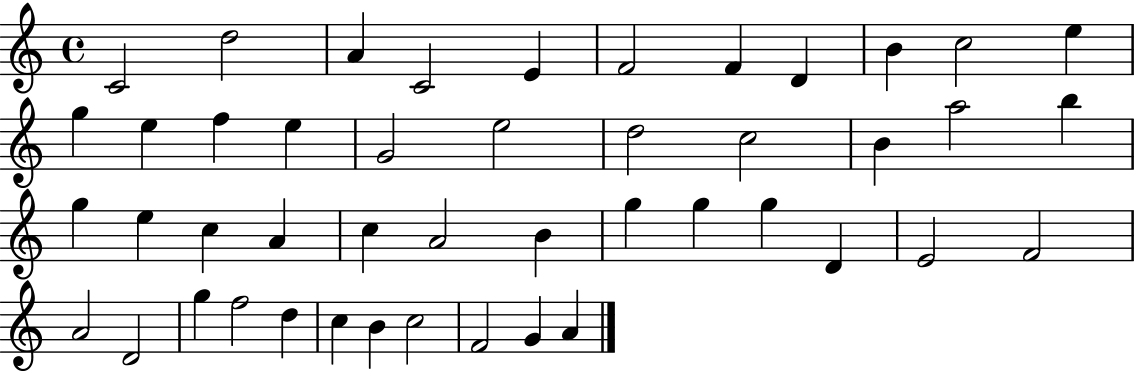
{
  \clef treble
  \time 4/4
  \defaultTimeSignature
  \key c \major
  c'2 d''2 | a'4 c'2 e'4 | f'2 f'4 d'4 | b'4 c''2 e''4 | \break g''4 e''4 f''4 e''4 | g'2 e''2 | d''2 c''2 | b'4 a''2 b''4 | \break g''4 e''4 c''4 a'4 | c''4 a'2 b'4 | g''4 g''4 g''4 d'4 | e'2 f'2 | \break a'2 d'2 | g''4 f''2 d''4 | c''4 b'4 c''2 | f'2 g'4 a'4 | \break \bar "|."
}